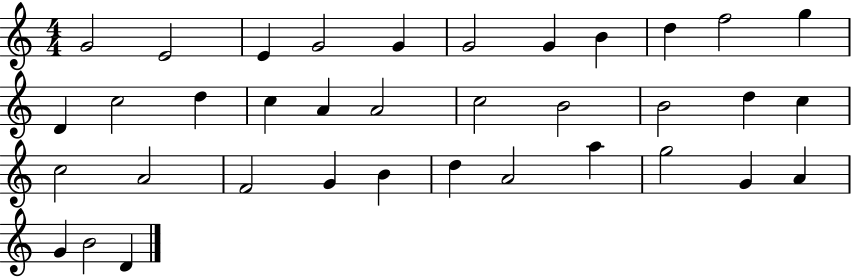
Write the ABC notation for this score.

X:1
T:
M:4/4
L:1/8
K:C
G4 E4 | E2 G4 G2 | G4 G2 B2 | d2 f4 g2 |
D2 c4 d2 | c2 A2 A4 | c4 B4 | B4 d2 c2 |
c4 A4 | F4 G2 B2 | d2 A4 a2 | g4 G2 A2 |
G2 B4 D2 |]